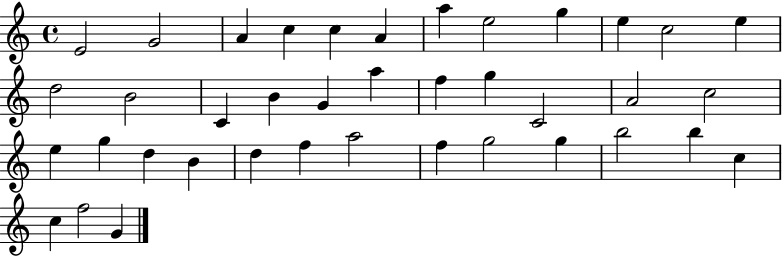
E4/h G4/h A4/q C5/q C5/q A4/q A5/q E5/h G5/q E5/q C5/h E5/q D5/h B4/h C4/q B4/q G4/q A5/q F5/q G5/q C4/h A4/h C5/h E5/q G5/q D5/q B4/q D5/q F5/q A5/h F5/q G5/h G5/q B5/h B5/q C5/q C5/q F5/h G4/q